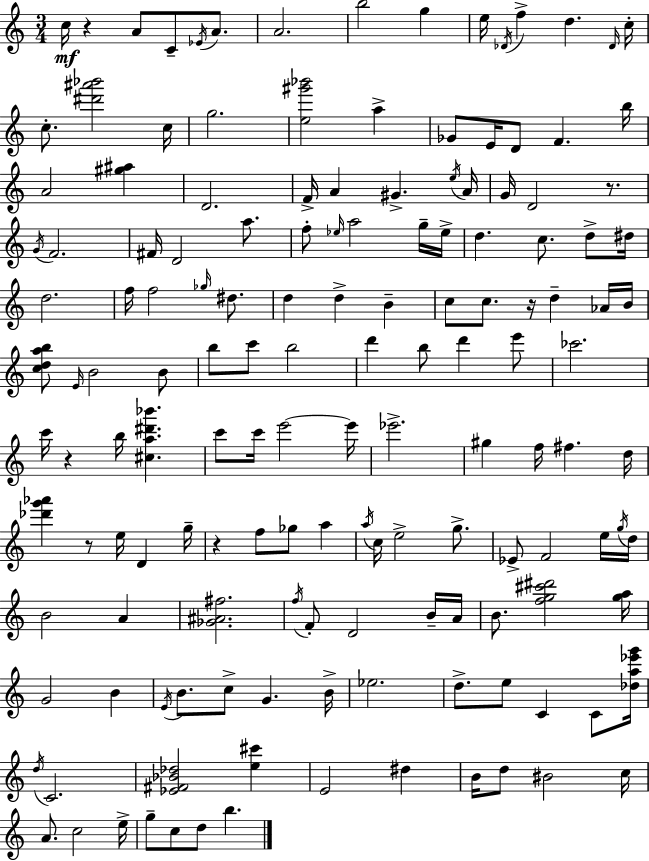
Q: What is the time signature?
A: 3/4